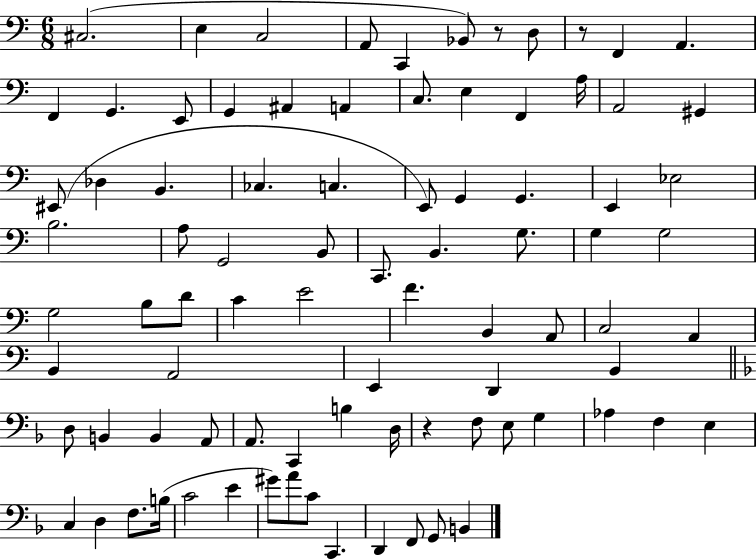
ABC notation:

X:1
T:
M:6/8
L:1/8
K:C clef=bass
(^C,6 | E,2 C,4 | A,, C,,2 _B,,) z D, | z F,,2 A,,3 |
F,,2 G,,3 E,, | G,,2 ^A,,2 =A,,2 | C,3/2 E,2 F,,2 A,/2 | A,,4 ^G,,2 |
(^E,, _D,2 B,,3 | _C,3 =C,3 | E,,) G,,2 G,,3 | E,,2 _E,4 |
B,6 | A, G,,4 B,, | C,,3/2 B,,3 G,3/2 | G,2 G,4 |
G,4 B, D | C2 E4 | F3 B,,2 A,, | C,4 A,,2 |
B,,2 A,,4 | E,,2 D,,2 B,,2 ||
K:F clef=bass
D, =B,,2 =B,,2 A,, | A,,3/2 C,,2 =B,2 D,/2 | z2 F, E, G,2 | _A,2 F,2 E,2 |
C,2 D,2 F,3/2 (=B,/2 | C4 E2 | ^G) A C C,,3 | D,,2 F,, G,, =B,,2 |]